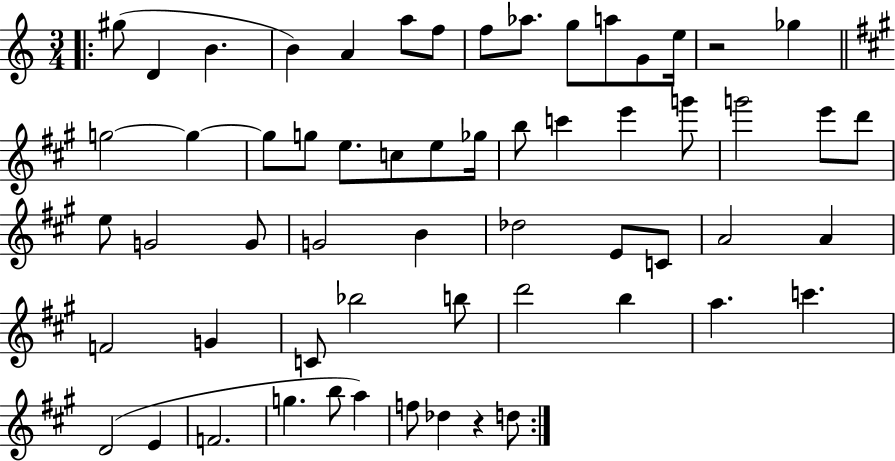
X:1
T:
M:3/4
L:1/8
K:C
|: (^g D2 B3 | B2) A2 a f | f _a3/2 g =a G e/2 | z4 _g2 ||
K:A
=g4- =g2- | =g =g e3/2 =c e _g/2 | b =c'2 e'2 =g' | =g'4 e' d' |
e =G4 =G | =G4 B2 | _d4 E =C | A4 A2 |
=F4 =G2 | =C _b4 =b | d'4 b2 | a3 =c'3 |
(D4 E2 | =F6 | =g3 b a2) | =f _d2 z2 =d :|